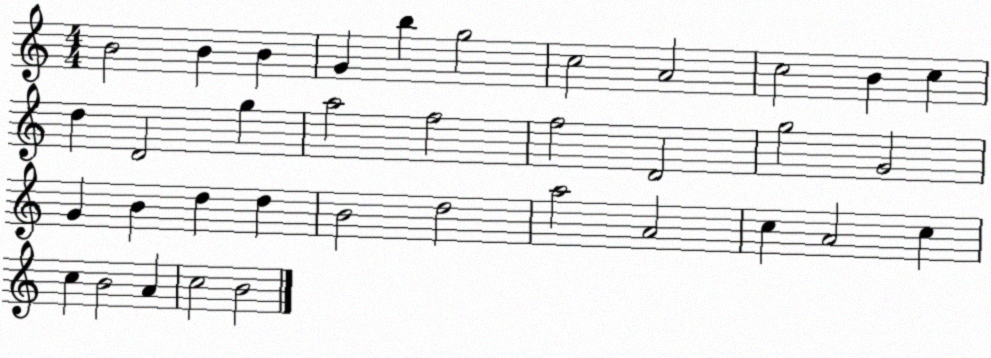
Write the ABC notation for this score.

X:1
T:
M:4/4
L:1/8
K:C
B4 B2 B2 | G2 b2 g4 | c4 A4 | c4 B2 c2 |
d2 D4 g2 | a4 f4 | f4 D4 | g4 G4 |
G2 B2 d2 d2 | B4 d4 | a4 A4 | c2 A4 c2 |
c2 B4 A2 | c4 B4 |]